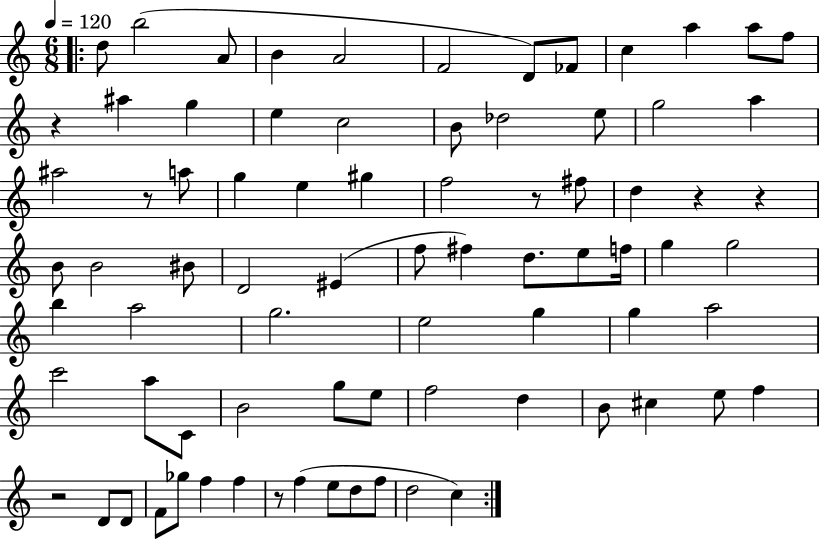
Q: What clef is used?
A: treble